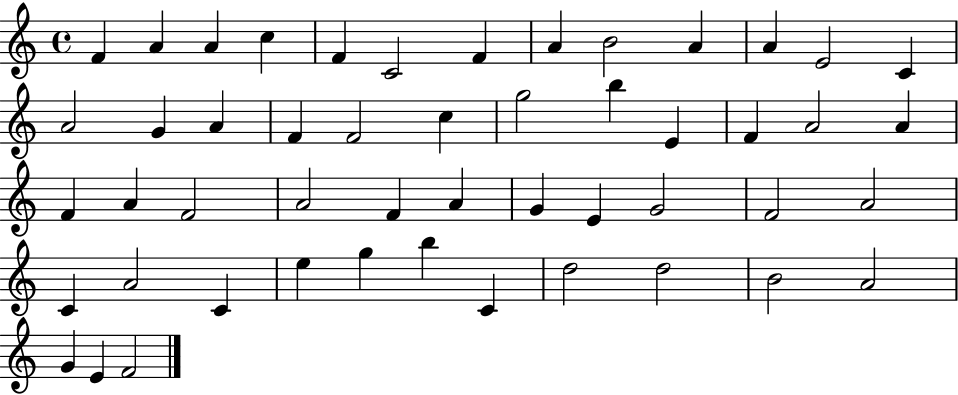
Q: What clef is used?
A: treble